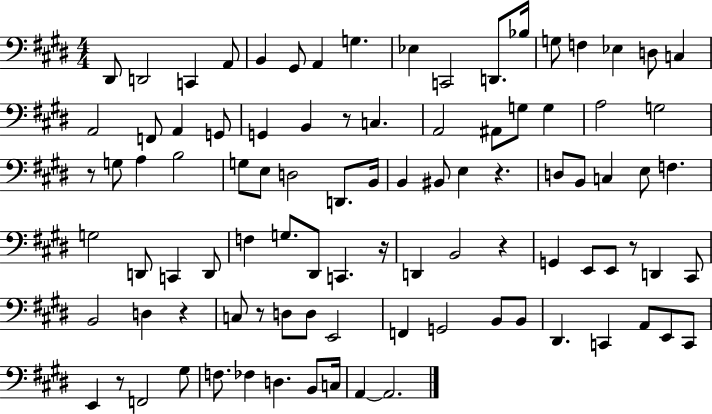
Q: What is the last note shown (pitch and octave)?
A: A2